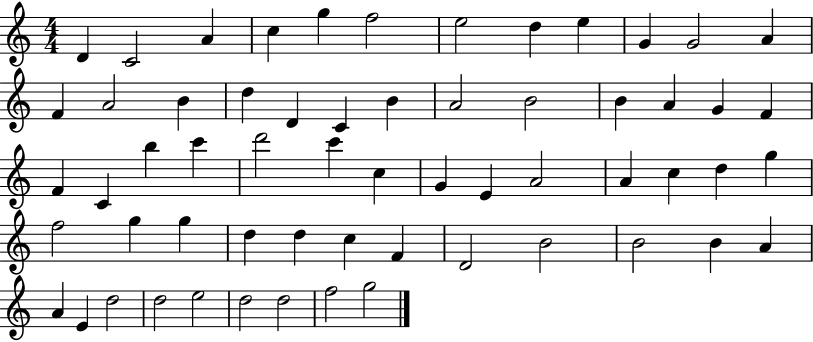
{
  \clef treble
  \numericTimeSignature
  \time 4/4
  \key c \major
  d'4 c'2 a'4 | c''4 g''4 f''2 | e''2 d''4 e''4 | g'4 g'2 a'4 | \break f'4 a'2 b'4 | d''4 d'4 c'4 b'4 | a'2 b'2 | b'4 a'4 g'4 f'4 | \break f'4 c'4 b''4 c'''4 | d'''2 c'''4 c''4 | g'4 e'4 a'2 | a'4 c''4 d''4 g''4 | \break f''2 g''4 g''4 | d''4 d''4 c''4 f'4 | d'2 b'2 | b'2 b'4 a'4 | \break a'4 e'4 d''2 | d''2 e''2 | d''2 d''2 | f''2 g''2 | \break \bar "|."
}